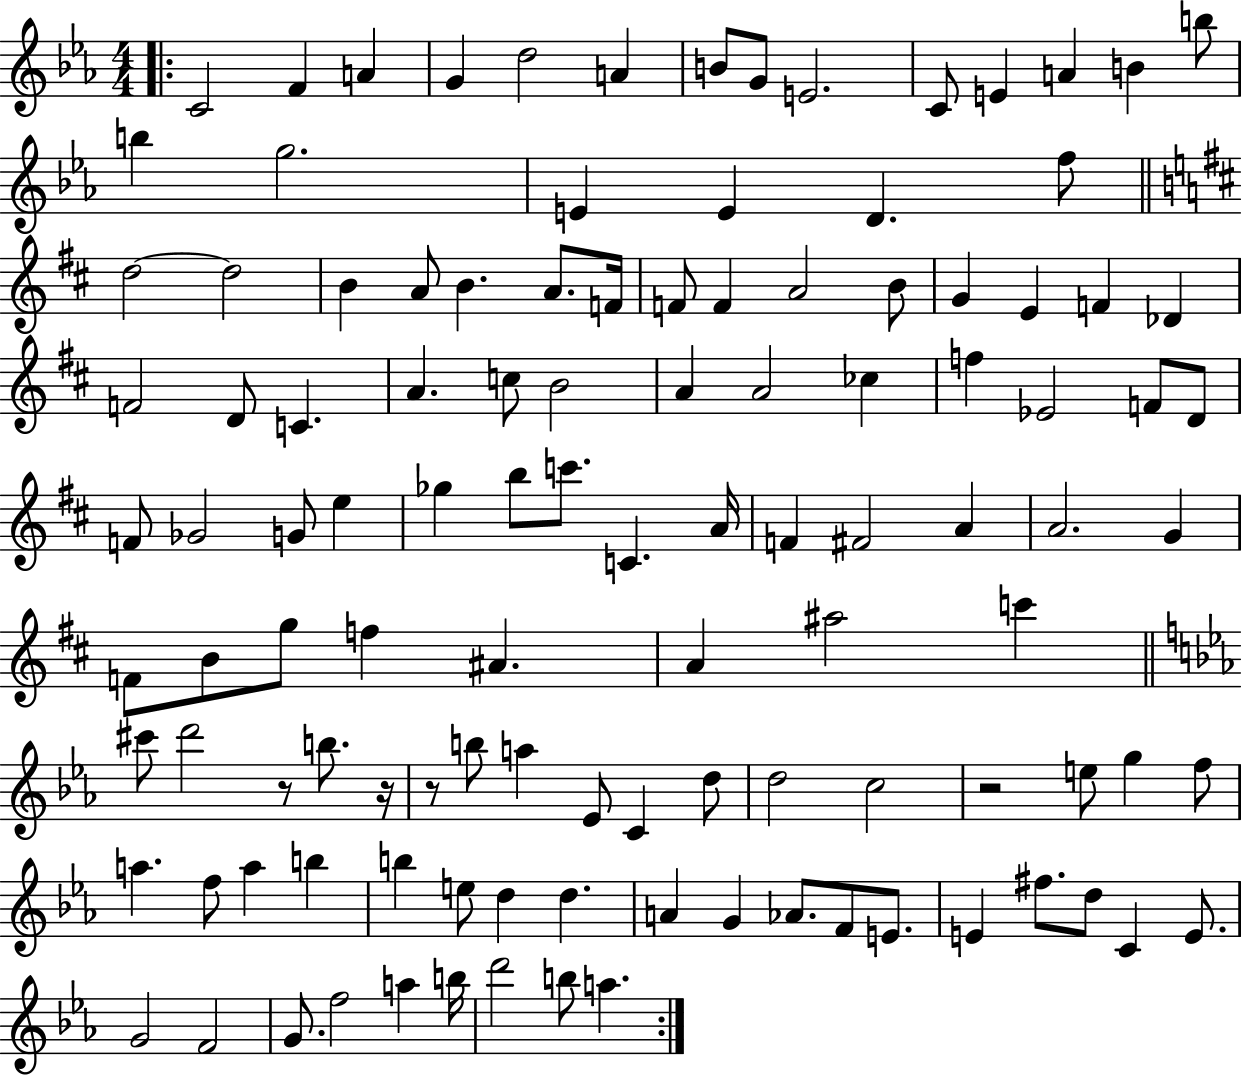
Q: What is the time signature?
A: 4/4